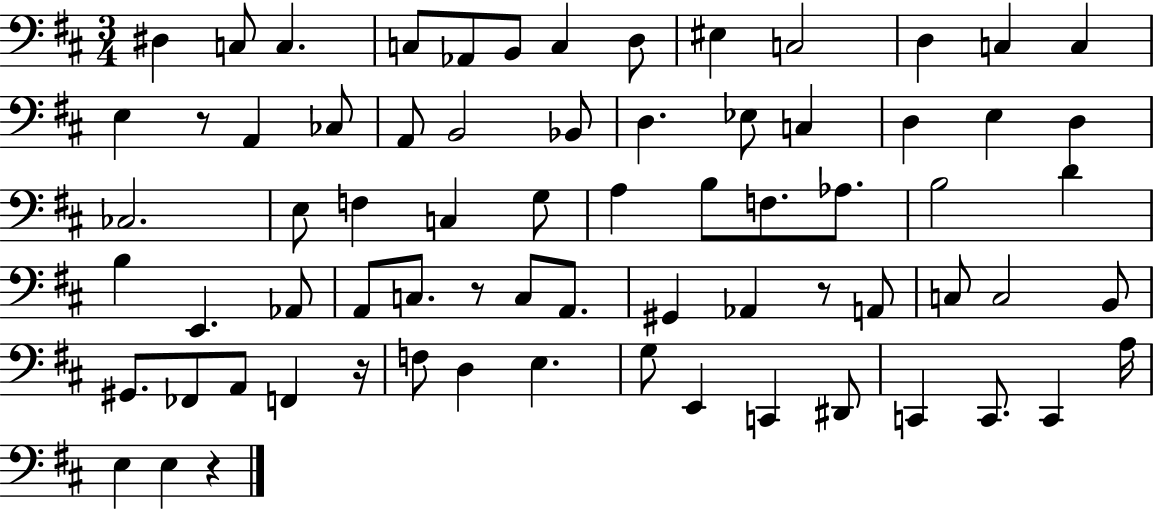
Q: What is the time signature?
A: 3/4